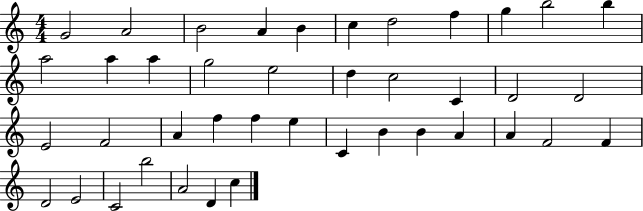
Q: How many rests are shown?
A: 0